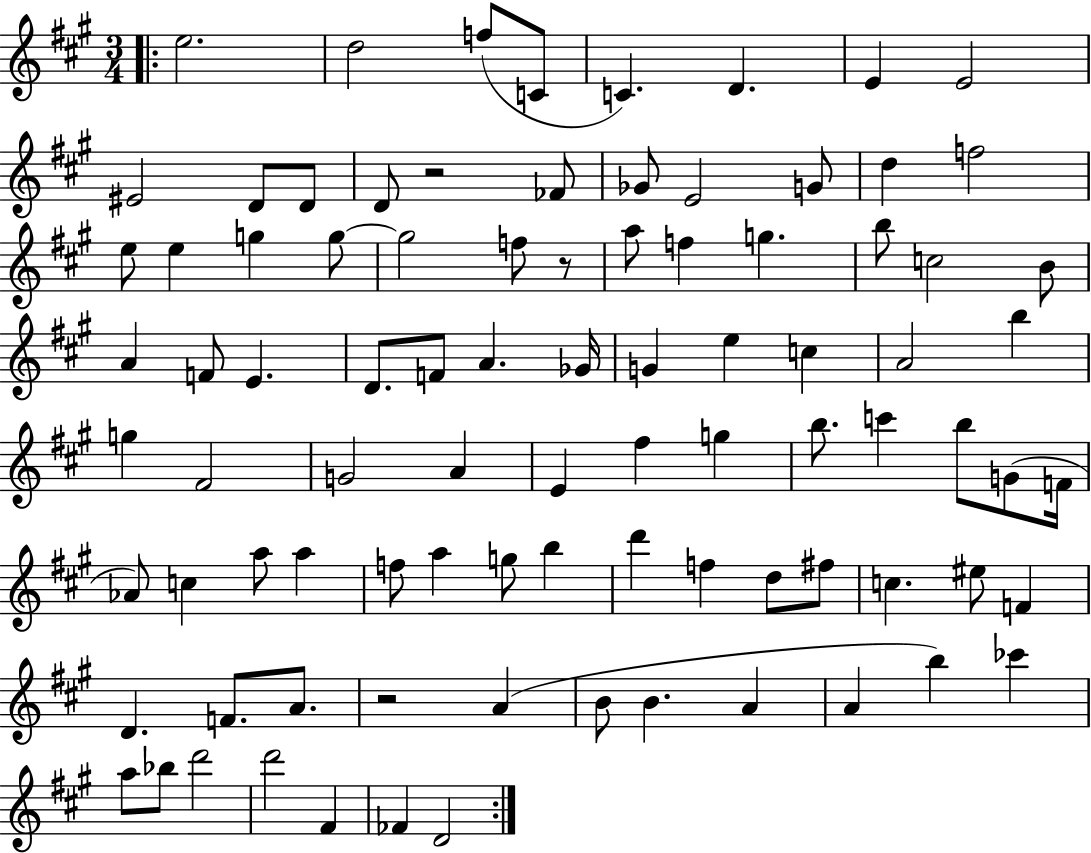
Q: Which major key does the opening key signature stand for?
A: A major